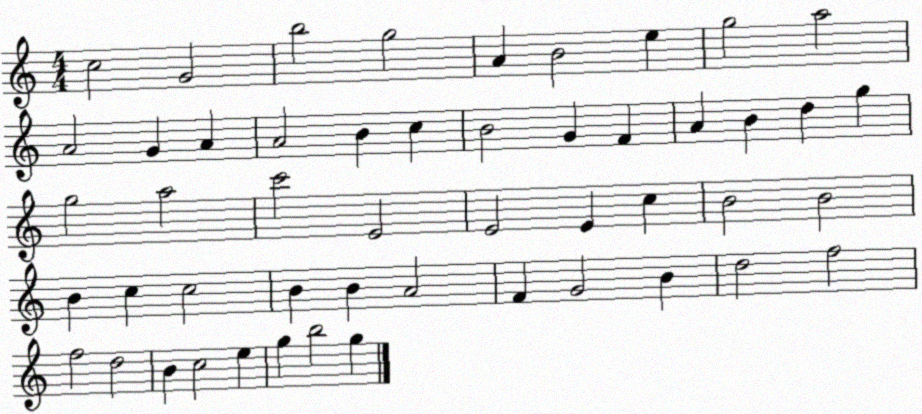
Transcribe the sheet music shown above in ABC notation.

X:1
T:
M:4/4
L:1/8
K:C
c4 G4 | b4 g4 | A2 B4 e2 | g4 a4 |
A4 G2 A2 | A4 B2 c2 | B4 G2 F2 | A2 B2 d2 g2 |
g4 a4 | c'4 E4 | E4 E2 c2 | B4 B4 |
B2 c2 c4 | B2 B2 A4 | F2 G4 B2 | d4 f4 |
f4 d4 | B2 c4 e2 | g2 b4 g2 |]